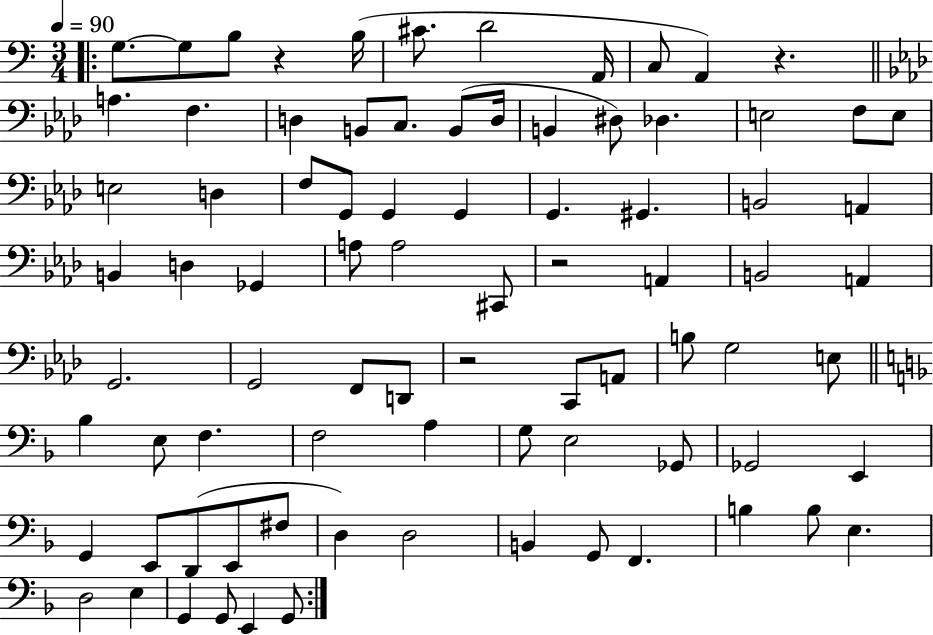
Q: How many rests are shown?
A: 4